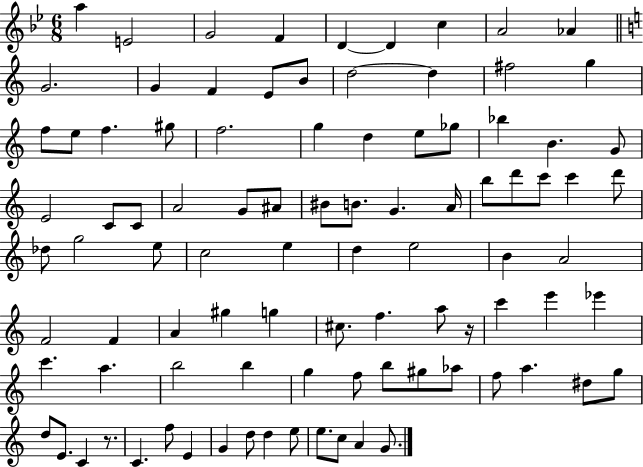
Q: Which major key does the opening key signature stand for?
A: Bb major